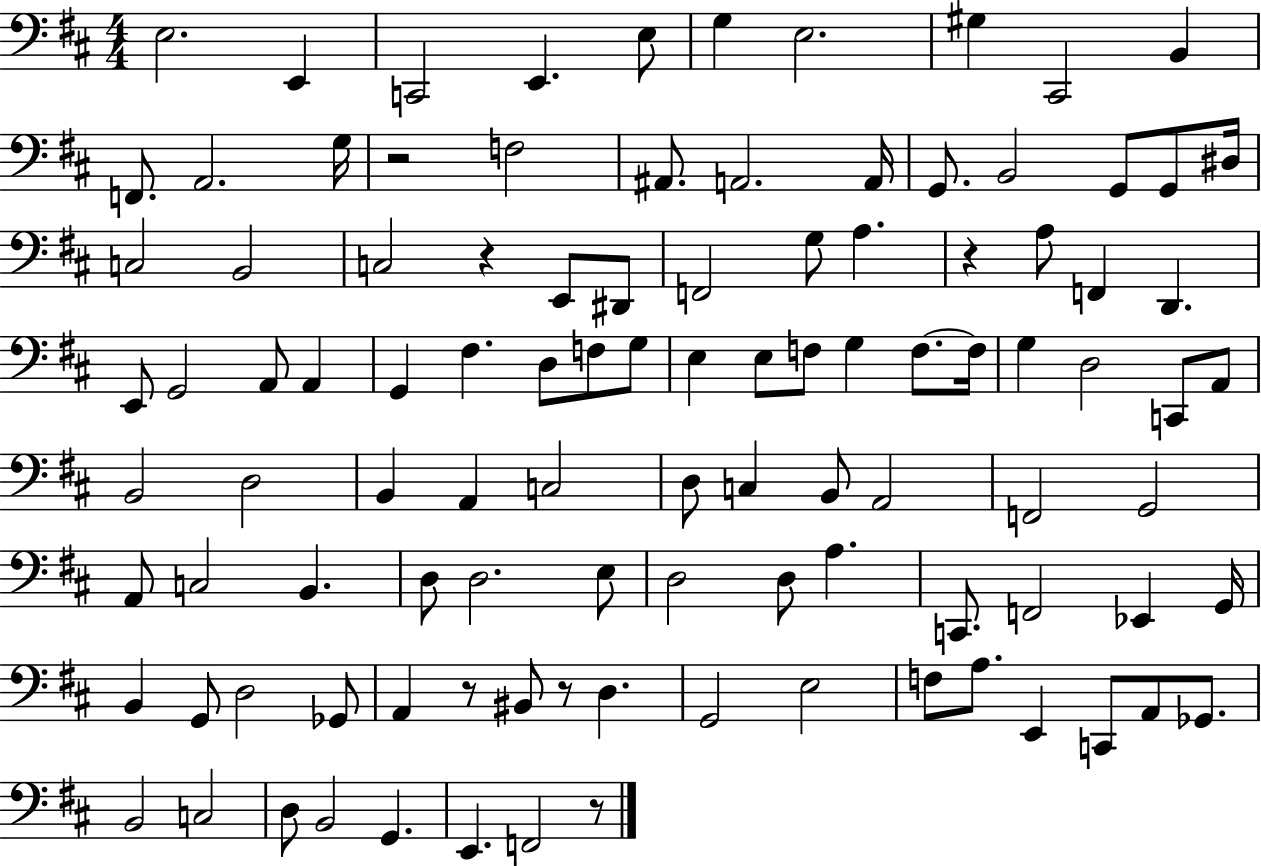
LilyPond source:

{
  \clef bass
  \numericTimeSignature
  \time 4/4
  \key d \major
  e2. e,4 | c,2 e,4. e8 | g4 e2. | gis4 cis,2 b,4 | \break f,8. a,2. g16 | r2 f2 | ais,8. a,2. a,16 | g,8. b,2 g,8 g,8 dis16 | \break c2 b,2 | c2 r4 e,8 dis,8 | f,2 g8 a4. | r4 a8 f,4 d,4. | \break e,8 g,2 a,8 a,4 | g,4 fis4. d8 f8 g8 | e4 e8 f8 g4 f8.~ f16 | g4 d2 c,8 a,8 | \break b,2 d2 | b,4 a,4 c2 | d8 c4 b,8 a,2 | f,2 g,2 | \break a,8 c2 b,4. | d8 d2. e8 | d2 d8 a4. | c,8. f,2 ees,4 g,16 | \break b,4 g,8 d2 ges,8 | a,4 r8 bis,8 r8 d4. | g,2 e2 | f8 a8. e,4 c,8 a,8 ges,8. | \break b,2 c2 | d8 b,2 g,4. | e,4. f,2 r8 | \bar "|."
}